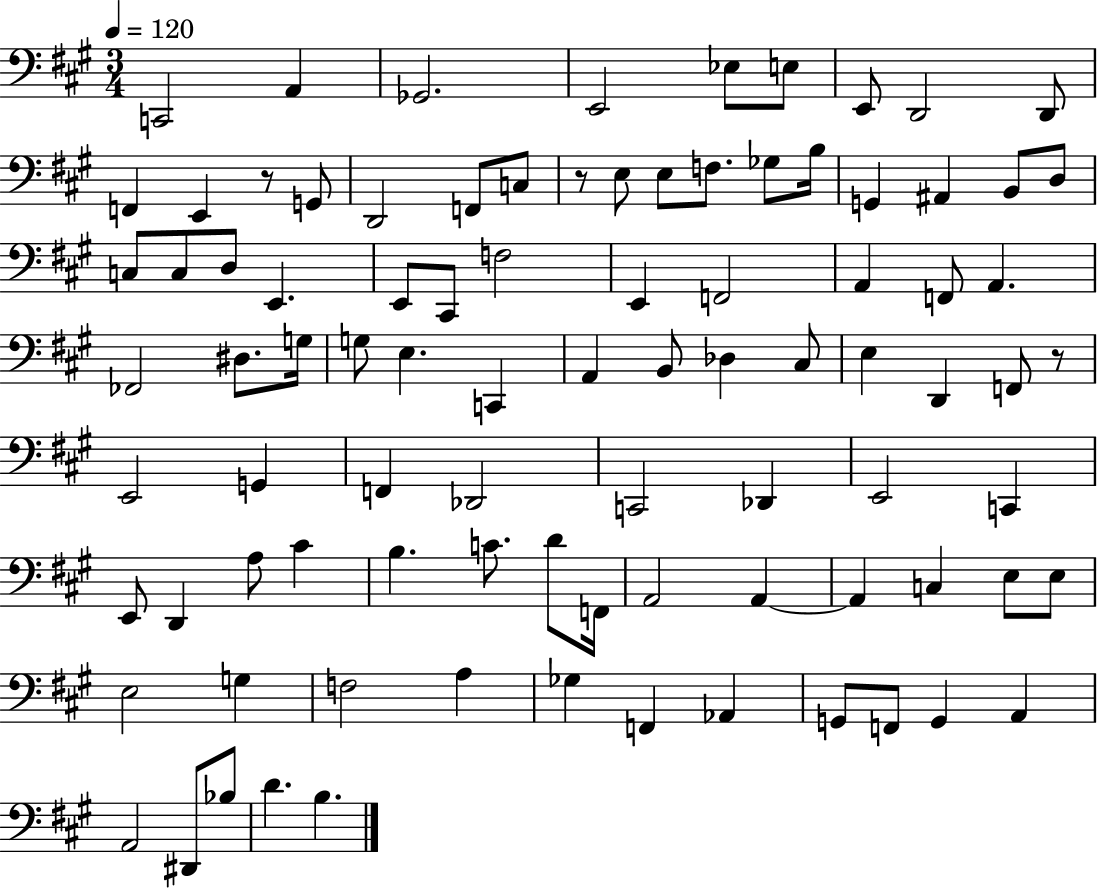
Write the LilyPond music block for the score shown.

{
  \clef bass
  \numericTimeSignature
  \time 3/4
  \key a \major
  \tempo 4 = 120
  c,2 a,4 | ges,2. | e,2 ees8 e8 | e,8 d,2 d,8 | \break f,4 e,4 r8 g,8 | d,2 f,8 c8 | r8 e8 e8 f8. ges8 b16 | g,4 ais,4 b,8 d8 | \break c8 c8 d8 e,4. | e,8 cis,8 f2 | e,4 f,2 | a,4 f,8 a,4. | \break fes,2 dis8. g16 | g8 e4. c,4 | a,4 b,8 des4 cis8 | e4 d,4 f,8 r8 | \break e,2 g,4 | f,4 des,2 | c,2 des,4 | e,2 c,4 | \break e,8 d,4 a8 cis'4 | b4. c'8. d'8 f,16 | a,2 a,4~ | a,4 c4 e8 e8 | \break e2 g4 | f2 a4 | ges4 f,4 aes,4 | g,8 f,8 g,4 a,4 | \break a,2 dis,8 bes8 | d'4. b4. | \bar "|."
}